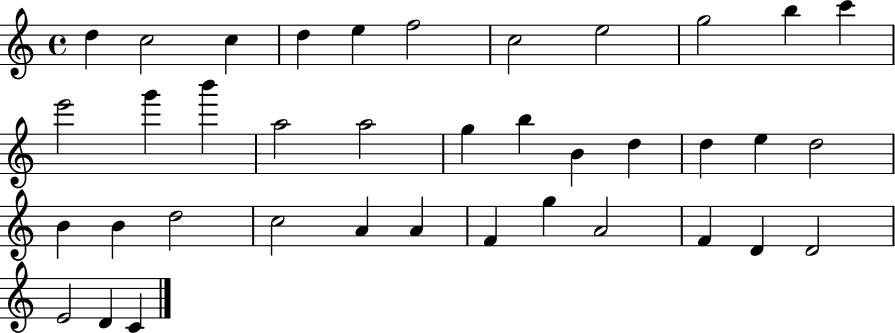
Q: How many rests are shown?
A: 0